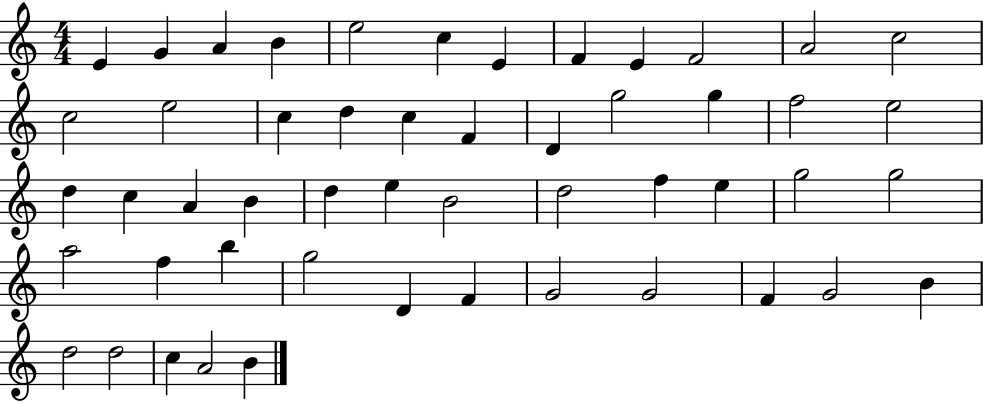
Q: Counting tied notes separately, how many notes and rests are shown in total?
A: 51